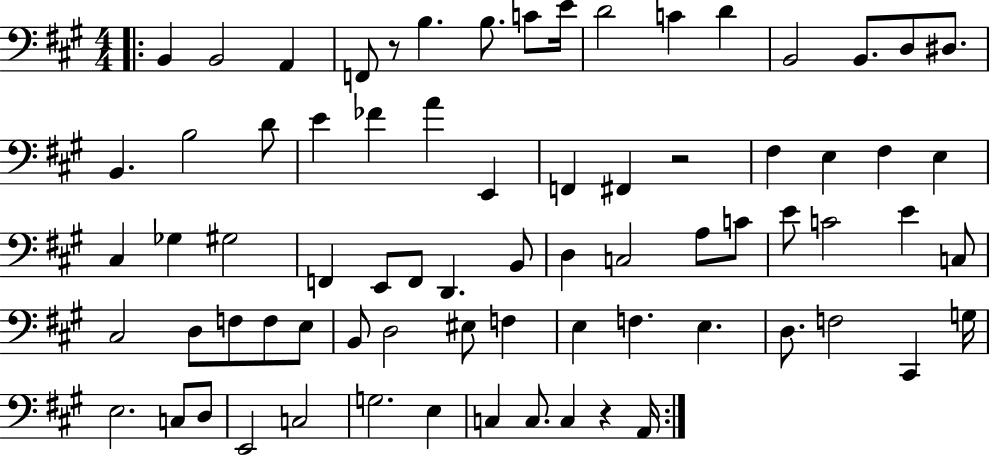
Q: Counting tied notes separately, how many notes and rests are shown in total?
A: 74